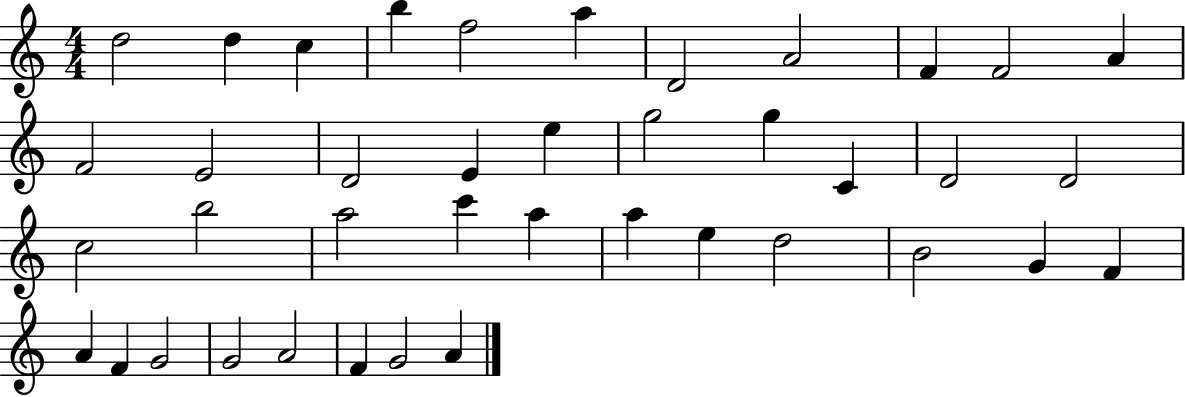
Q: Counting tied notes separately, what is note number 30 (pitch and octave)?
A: B4